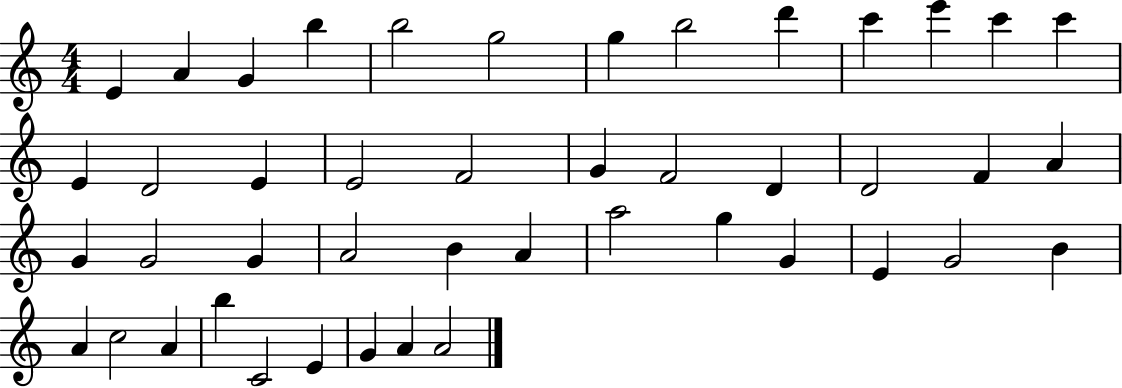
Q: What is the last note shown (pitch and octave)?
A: A4